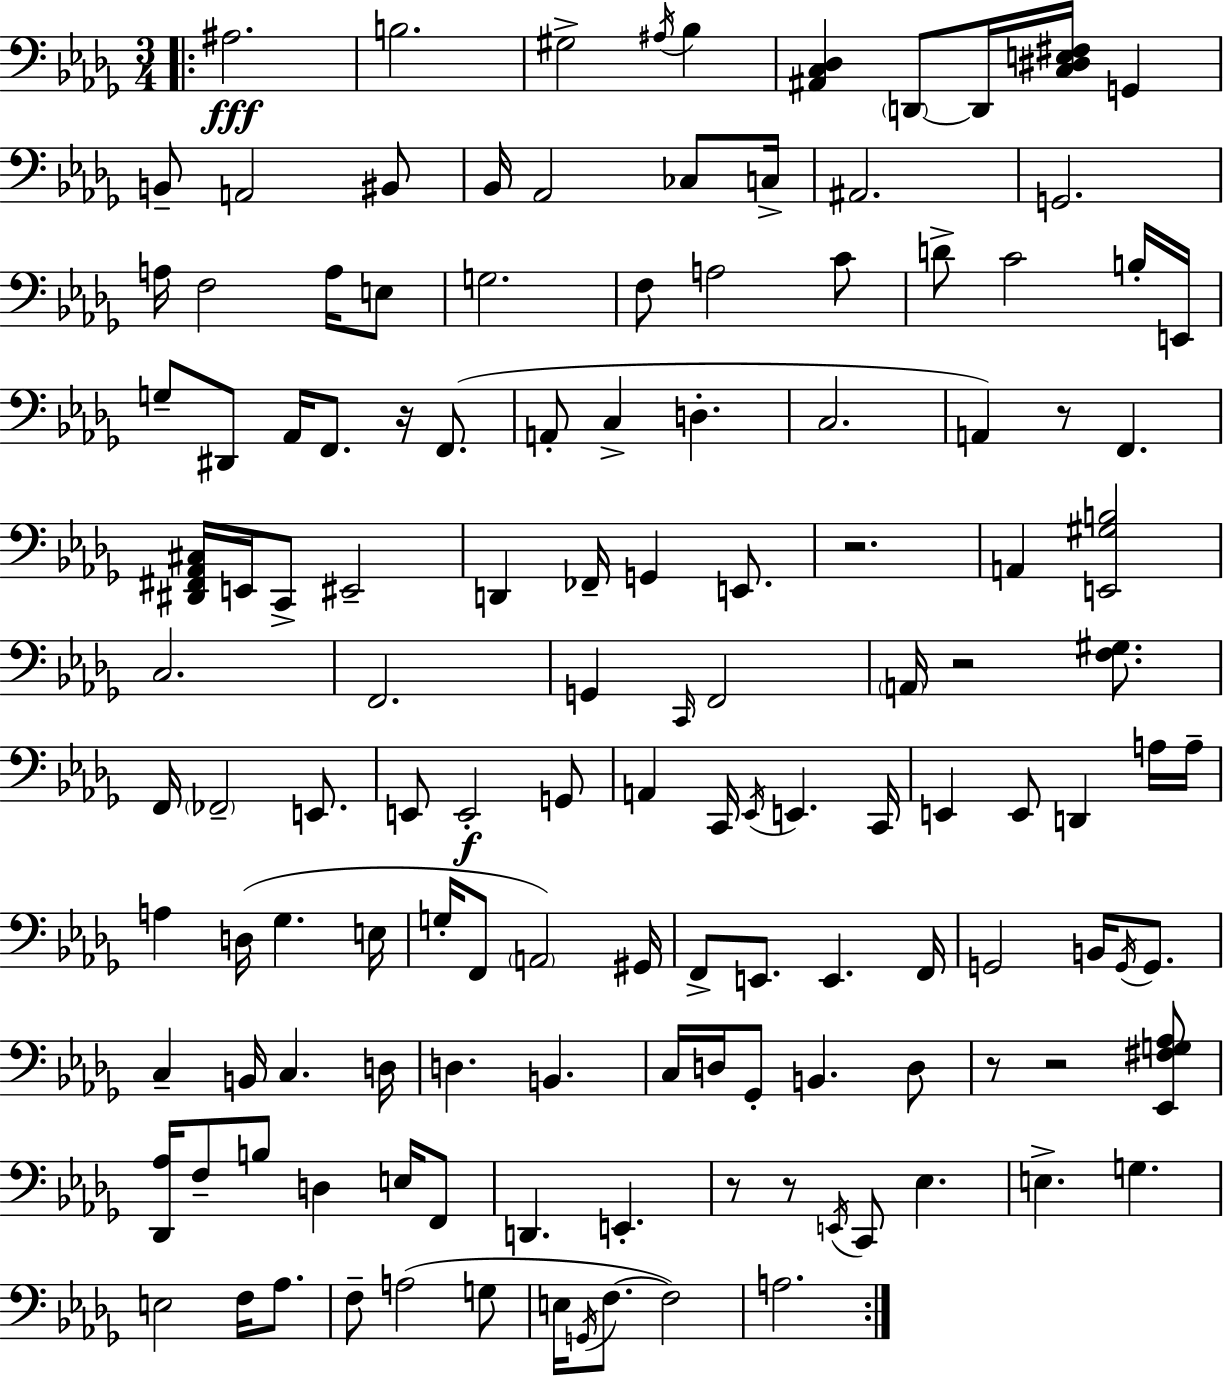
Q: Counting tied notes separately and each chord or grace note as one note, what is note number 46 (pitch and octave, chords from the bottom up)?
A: E#2